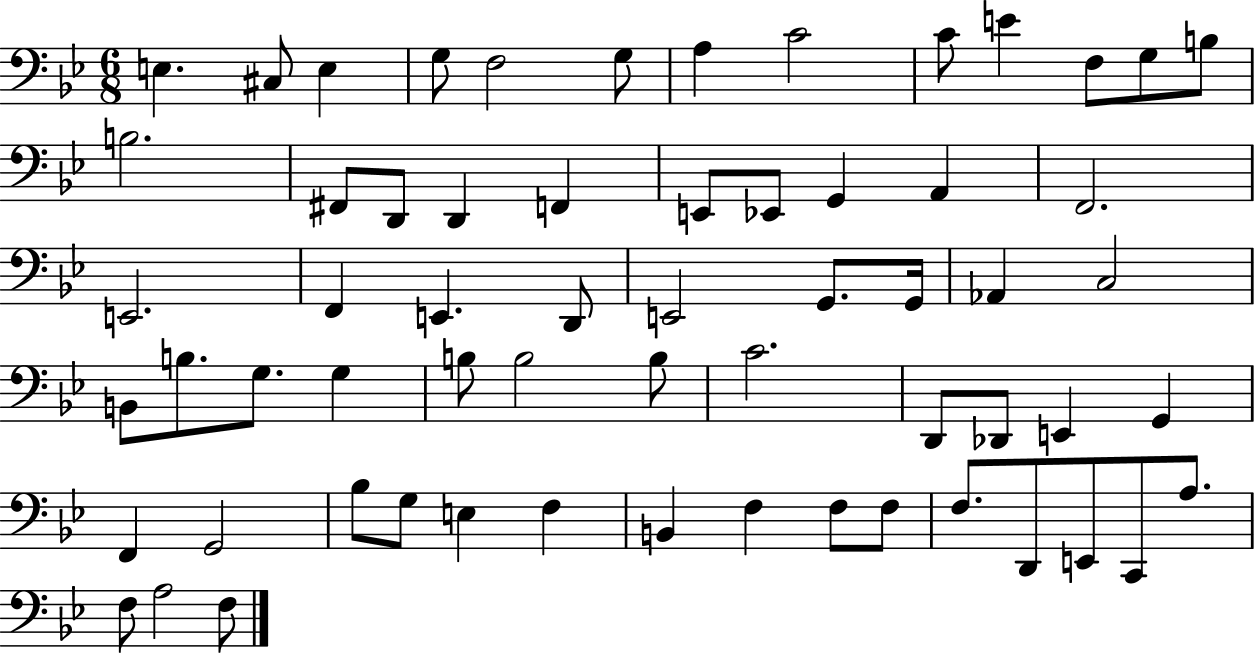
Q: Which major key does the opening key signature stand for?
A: Bb major